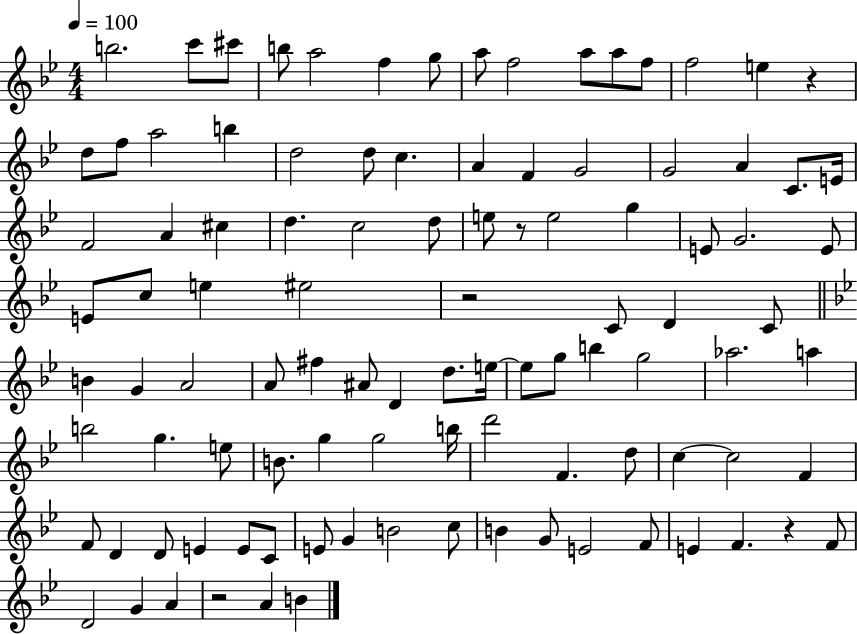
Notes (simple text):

B5/h. C6/e C#6/e B5/e A5/h F5/q G5/e A5/e F5/h A5/e A5/e F5/e F5/h E5/q R/q D5/e F5/e A5/h B5/q D5/h D5/e C5/q. A4/q F4/q G4/h G4/h A4/q C4/e. E4/s F4/h A4/q C#5/q D5/q. C5/h D5/e E5/e R/e E5/h G5/q E4/e G4/h. E4/e E4/e C5/e E5/q E#5/h R/h C4/e D4/q C4/e B4/q G4/q A4/h A4/e F#5/q A#4/e D4/q D5/e. E5/s E5/e G5/e B5/q G5/h Ab5/h. A5/q B5/h G5/q. E5/e B4/e. G5/q G5/h B5/s D6/h F4/q. D5/e C5/q C5/h F4/q F4/e D4/q D4/e E4/q E4/e C4/e E4/e G4/q B4/h C5/e B4/q G4/e E4/h F4/e E4/q F4/q. R/q F4/e D4/h G4/q A4/q R/h A4/q B4/q